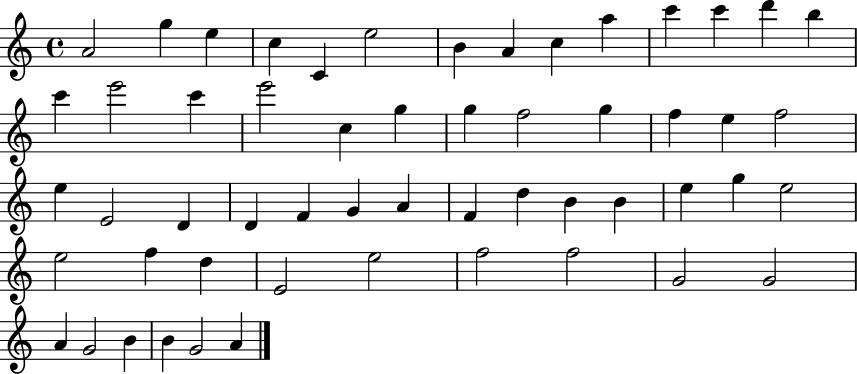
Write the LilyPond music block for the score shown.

{
  \clef treble
  \time 4/4
  \defaultTimeSignature
  \key c \major
  a'2 g''4 e''4 | c''4 c'4 e''2 | b'4 a'4 c''4 a''4 | c'''4 c'''4 d'''4 b''4 | \break c'''4 e'''2 c'''4 | e'''2 c''4 g''4 | g''4 f''2 g''4 | f''4 e''4 f''2 | \break e''4 e'2 d'4 | d'4 f'4 g'4 a'4 | f'4 d''4 b'4 b'4 | e''4 g''4 e''2 | \break e''2 f''4 d''4 | e'2 e''2 | f''2 f''2 | g'2 g'2 | \break a'4 g'2 b'4 | b'4 g'2 a'4 | \bar "|."
}